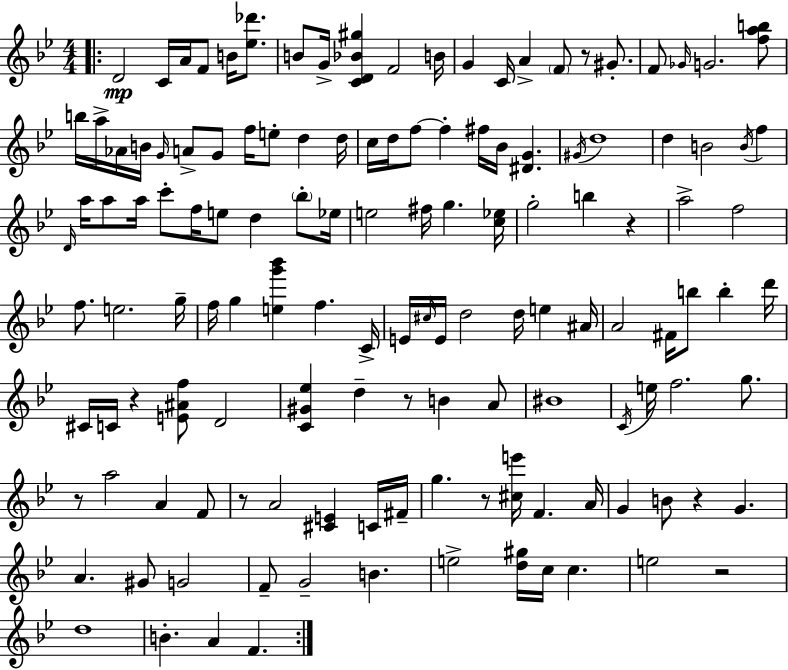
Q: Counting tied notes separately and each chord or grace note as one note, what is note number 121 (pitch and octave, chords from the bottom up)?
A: D5